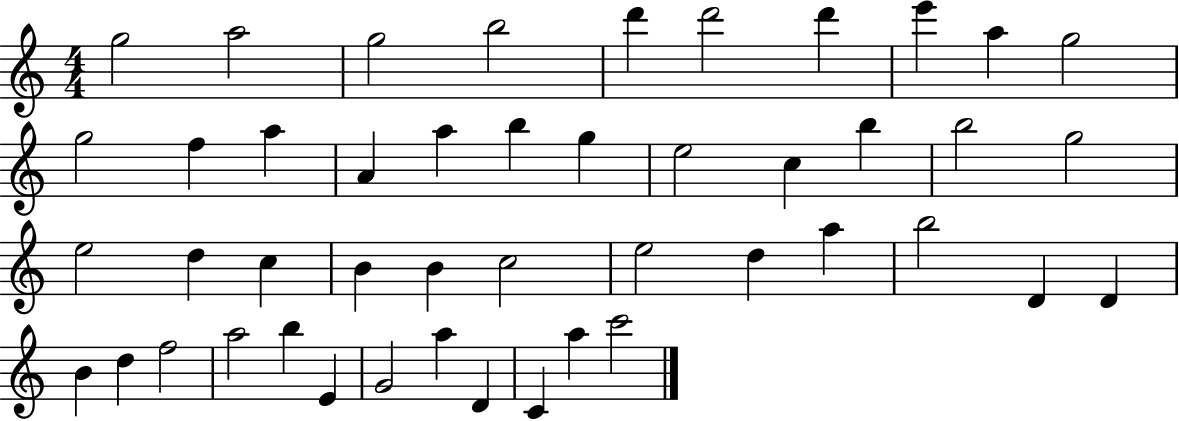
{
  \clef treble
  \numericTimeSignature
  \time 4/4
  \key c \major
  g''2 a''2 | g''2 b''2 | d'''4 d'''2 d'''4 | e'''4 a''4 g''2 | \break g''2 f''4 a''4 | a'4 a''4 b''4 g''4 | e''2 c''4 b''4 | b''2 g''2 | \break e''2 d''4 c''4 | b'4 b'4 c''2 | e''2 d''4 a''4 | b''2 d'4 d'4 | \break b'4 d''4 f''2 | a''2 b''4 e'4 | g'2 a''4 d'4 | c'4 a''4 c'''2 | \break \bar "|."
}